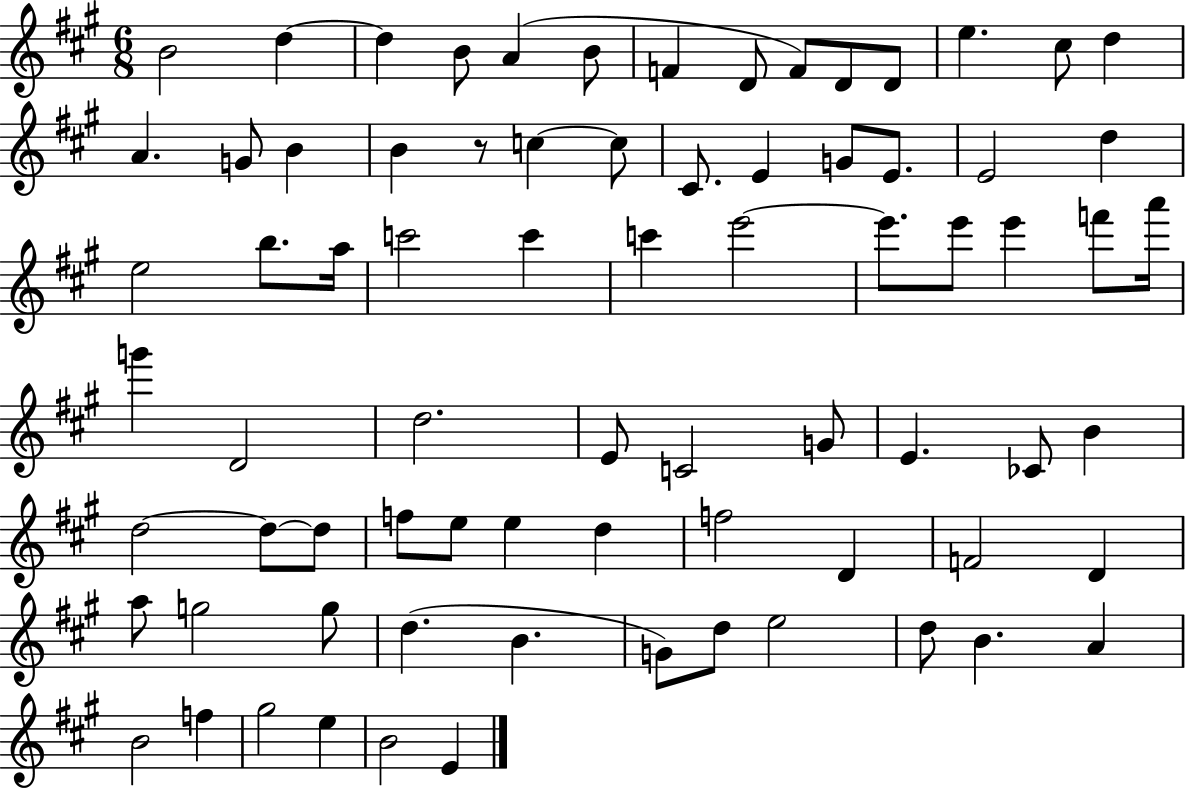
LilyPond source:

{
  \clef treble
  \numericTimeSignature
  \time 6/8
  \key a \major
  b'2 d''4~ | d''4 b'8 a'4( b'8 | f'4 d'8 f'8) d'8 d'8 | e''4. cis''8 d''4 | \break a'4. g'8 b'4 | b'4 r8 c''4~ c''8 | cis'8. e'4 g'8 e'8. | e'2 d''4 | \break e''2 b''8. a''16 | c'''2 c'''4 | c'''4 e'''2~ | e'''8. e'''8 e'''4 f'''8 a'''16 | \break g'''4 d'2 | d''2. | e'8 c'2 g'8 | e'4. ces'8 b'4 | \break d''2~ d''8~ d''8 | f''8 e''8 e''4 d''4 | f''2 d'4 | f'2 d'4 | \break a''8 g''2 g''8 | d''4.( b'4. | g'8) d''8 e''2 | d''8 b'4. a'4 | \break b'2 f''4 | gis''2 e''4 | b'2 e'4 | \bar "|."
}